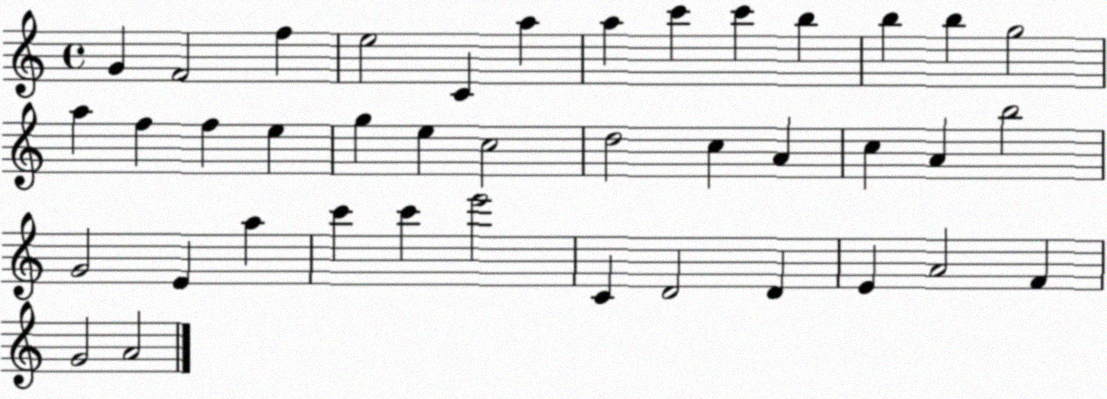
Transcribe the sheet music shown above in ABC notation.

X:1
T:
M:C
L:1/8
K:C
G2 F4 f2 | e4 C2 a2 | a2 c'2 c'2 b2 | b2 b2 g4 |
a2 f2 f2 e2 | g2 e2 c4 | d4 c2 A2 | c2 A2 b4 |
G4 E2 a2 | c'2 c'2 e'4 | C2 D4 D2 | E2 A4 F2 |
G4 A4 |]